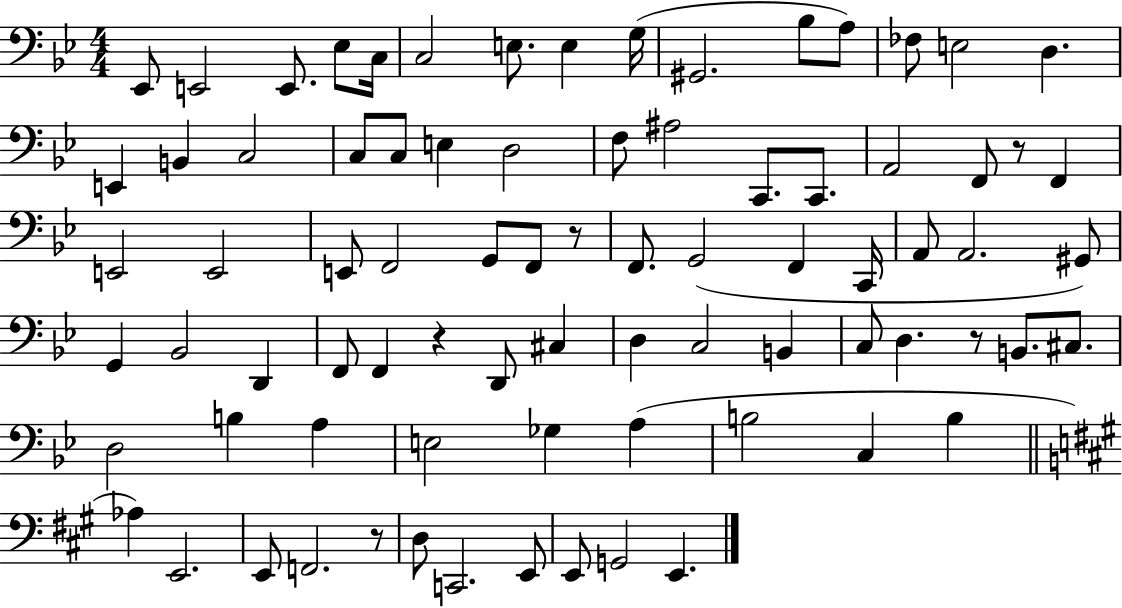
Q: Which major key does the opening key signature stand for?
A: Bb major